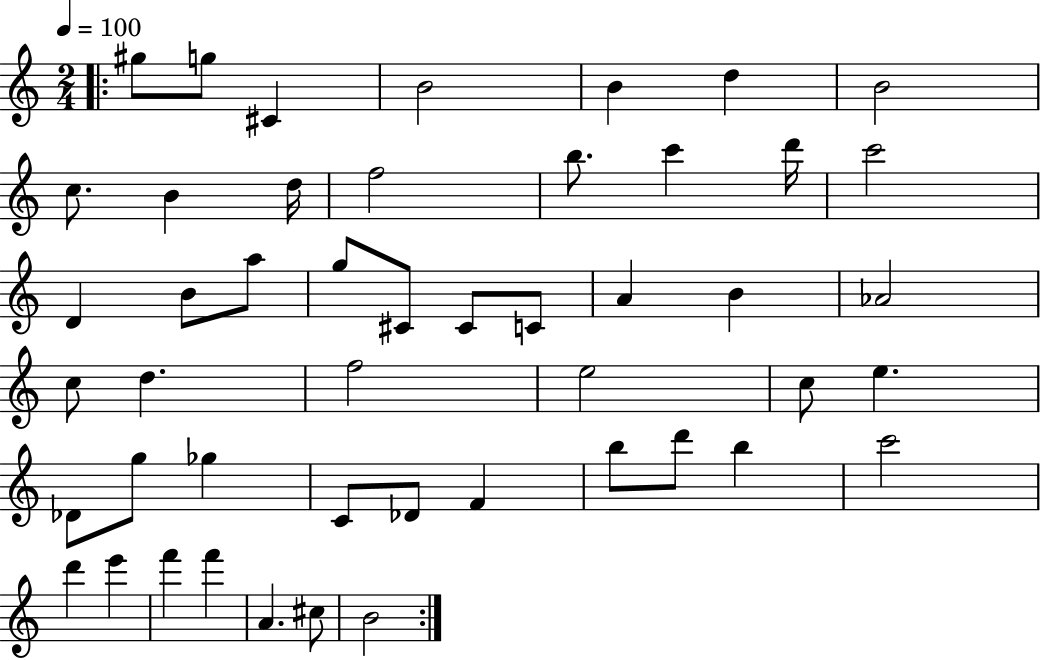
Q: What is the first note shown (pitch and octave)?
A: G#5